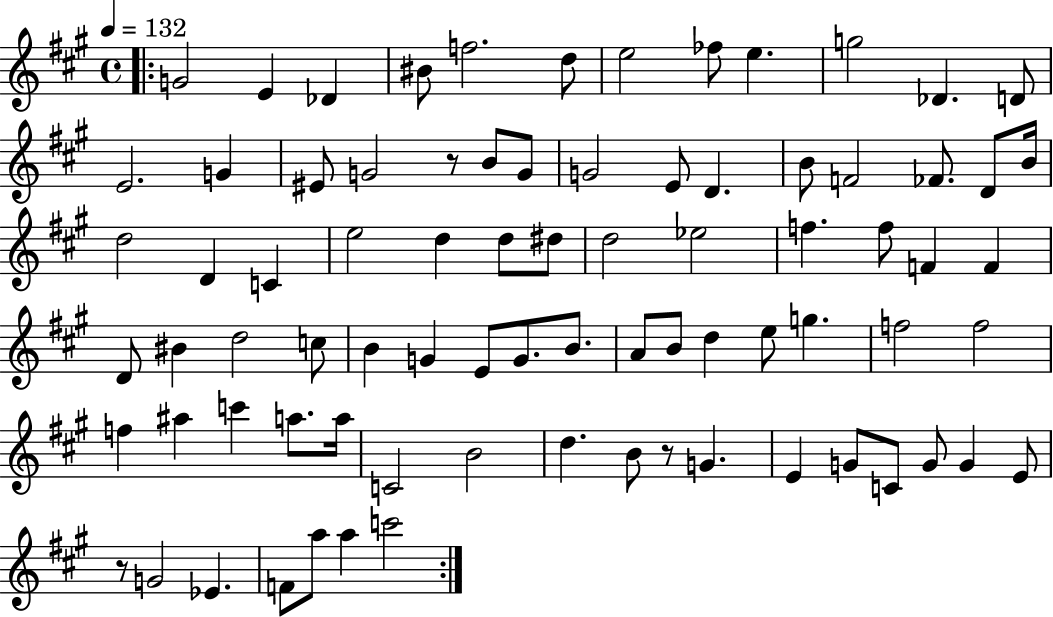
{
  \clef treble
  \time 4/4
  \defaultTimeSignature
  \key a \major
  \tempo 4 = 132
  \repeat volta 2 { \bar ".|:" g'2 e'4 des'4 | bis'8 f''2. d''8 | e''2 fes''8 e''4. | g''2 des'4. d'8 | \break e'2. g'4 | eis'8 g'2 r8 b'8 g'8 | g'2 e'8 d'4. | b'8 f'2 fes'8. d'8 b'16 | \break d''2 d'4 c'4 | e''2 d''4 d''8 dis''8 | d''2 ees''2 | f''4. f''8 f'4 f'4 | \break d'8 bis'4 d''2 c''8 | b'4 g'4 e'8 g'8. b'8. | a'8 b'8 d''4 e''8 g''4. | f''2 f''2 | \break f''4 ais''4 c'''4 a''8. a''16 | c'2 b'2 | d''4. b'8 r8 g'4. | e'4 g'8 c'8 g'8 g'4 e'8 | \break r8 g'2 ees'4. | f'8 a''8 a''4 c'''2 | }
}